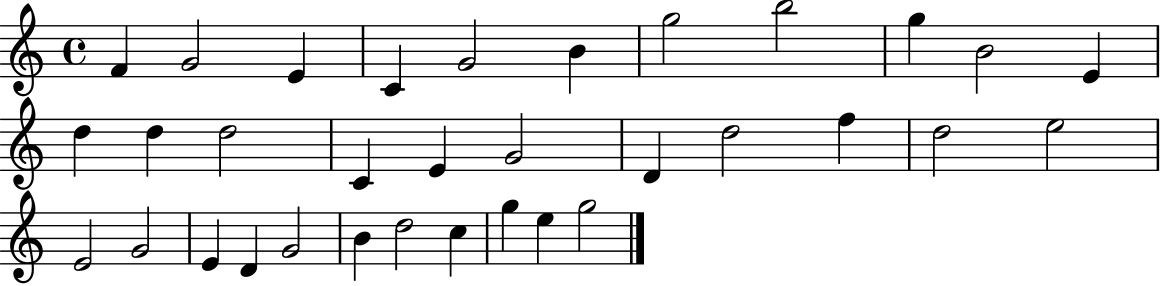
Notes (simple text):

F4/q G4/h E4/q C4/q G4/h B4/q G5/h B5/h G5/q B4/h E4/q D5/q D5/q D5/h C4/q E4/q G4/h D4/q D5/h F5/q D5/h E5/h E4/h G4/h E4/q D4/q G4/h B4/q D5/h C5/q G5/q E5/q G5/h